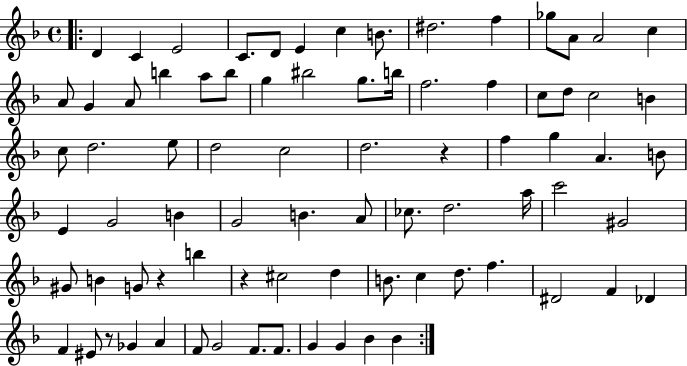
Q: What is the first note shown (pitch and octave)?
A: D4